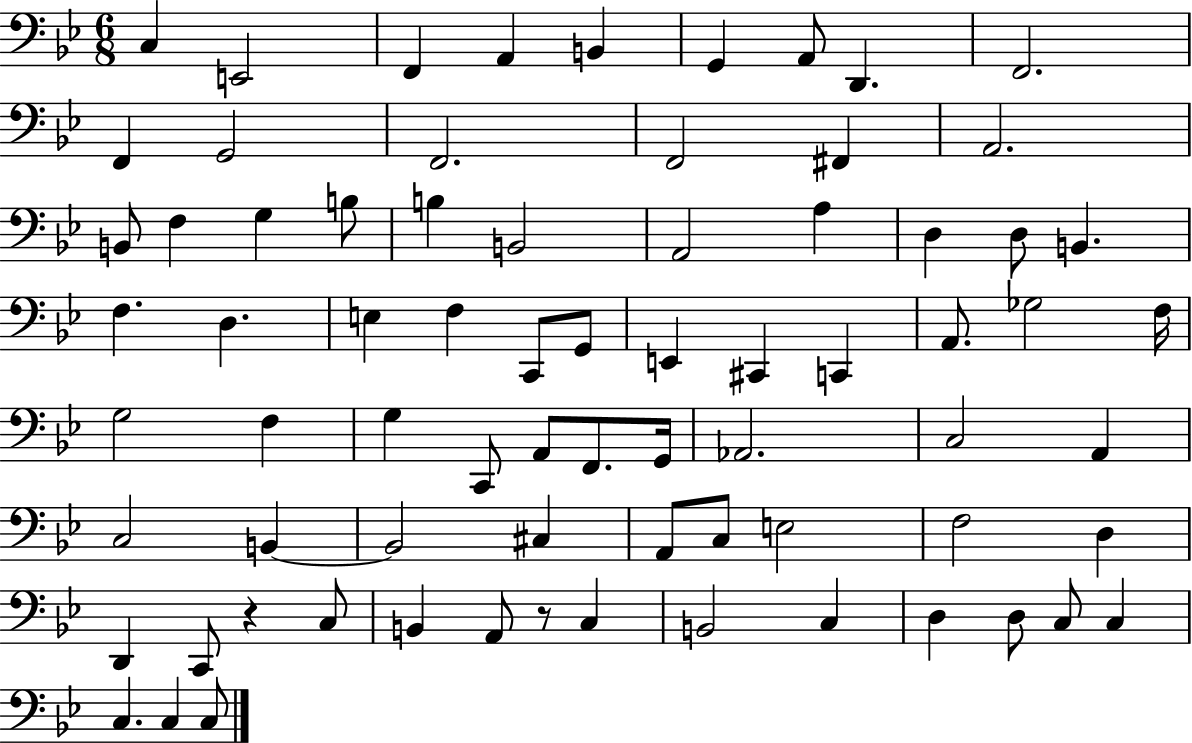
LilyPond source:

{
  \clef bass
  \numericTimeSignature
  \time 6/8
  \key bes \major
  c4 e,2 | f,4 a,4 b,4 | g,4 a,8 d,4. | f,2. | \break f,4 g,2 | f,2. | f,2 fis,4 | a,2. | \break b,8 f4 g4 b8 | b4 b,2 | a,2 a4 | d4 d8 b,4. | \break f4. d4. | e4 f4 c,8 g,8 | e,4 cis,4 c,4 | a,8. ges2 f16 | \break g2 f4 | g4 c,8 a,8 f,8. g,16 | aes,2. | c2 a,4 | \break c2 b,4~ | b,2 cis4 | a,8 c8 e2 | f2 d4 | \break d,4 c,8 r4 c8 | b,4 a,8 r8 c4 | b,2 c4 | d4 d8 c8 c4 | \break c4. c4 c8 | \bar "|."
}